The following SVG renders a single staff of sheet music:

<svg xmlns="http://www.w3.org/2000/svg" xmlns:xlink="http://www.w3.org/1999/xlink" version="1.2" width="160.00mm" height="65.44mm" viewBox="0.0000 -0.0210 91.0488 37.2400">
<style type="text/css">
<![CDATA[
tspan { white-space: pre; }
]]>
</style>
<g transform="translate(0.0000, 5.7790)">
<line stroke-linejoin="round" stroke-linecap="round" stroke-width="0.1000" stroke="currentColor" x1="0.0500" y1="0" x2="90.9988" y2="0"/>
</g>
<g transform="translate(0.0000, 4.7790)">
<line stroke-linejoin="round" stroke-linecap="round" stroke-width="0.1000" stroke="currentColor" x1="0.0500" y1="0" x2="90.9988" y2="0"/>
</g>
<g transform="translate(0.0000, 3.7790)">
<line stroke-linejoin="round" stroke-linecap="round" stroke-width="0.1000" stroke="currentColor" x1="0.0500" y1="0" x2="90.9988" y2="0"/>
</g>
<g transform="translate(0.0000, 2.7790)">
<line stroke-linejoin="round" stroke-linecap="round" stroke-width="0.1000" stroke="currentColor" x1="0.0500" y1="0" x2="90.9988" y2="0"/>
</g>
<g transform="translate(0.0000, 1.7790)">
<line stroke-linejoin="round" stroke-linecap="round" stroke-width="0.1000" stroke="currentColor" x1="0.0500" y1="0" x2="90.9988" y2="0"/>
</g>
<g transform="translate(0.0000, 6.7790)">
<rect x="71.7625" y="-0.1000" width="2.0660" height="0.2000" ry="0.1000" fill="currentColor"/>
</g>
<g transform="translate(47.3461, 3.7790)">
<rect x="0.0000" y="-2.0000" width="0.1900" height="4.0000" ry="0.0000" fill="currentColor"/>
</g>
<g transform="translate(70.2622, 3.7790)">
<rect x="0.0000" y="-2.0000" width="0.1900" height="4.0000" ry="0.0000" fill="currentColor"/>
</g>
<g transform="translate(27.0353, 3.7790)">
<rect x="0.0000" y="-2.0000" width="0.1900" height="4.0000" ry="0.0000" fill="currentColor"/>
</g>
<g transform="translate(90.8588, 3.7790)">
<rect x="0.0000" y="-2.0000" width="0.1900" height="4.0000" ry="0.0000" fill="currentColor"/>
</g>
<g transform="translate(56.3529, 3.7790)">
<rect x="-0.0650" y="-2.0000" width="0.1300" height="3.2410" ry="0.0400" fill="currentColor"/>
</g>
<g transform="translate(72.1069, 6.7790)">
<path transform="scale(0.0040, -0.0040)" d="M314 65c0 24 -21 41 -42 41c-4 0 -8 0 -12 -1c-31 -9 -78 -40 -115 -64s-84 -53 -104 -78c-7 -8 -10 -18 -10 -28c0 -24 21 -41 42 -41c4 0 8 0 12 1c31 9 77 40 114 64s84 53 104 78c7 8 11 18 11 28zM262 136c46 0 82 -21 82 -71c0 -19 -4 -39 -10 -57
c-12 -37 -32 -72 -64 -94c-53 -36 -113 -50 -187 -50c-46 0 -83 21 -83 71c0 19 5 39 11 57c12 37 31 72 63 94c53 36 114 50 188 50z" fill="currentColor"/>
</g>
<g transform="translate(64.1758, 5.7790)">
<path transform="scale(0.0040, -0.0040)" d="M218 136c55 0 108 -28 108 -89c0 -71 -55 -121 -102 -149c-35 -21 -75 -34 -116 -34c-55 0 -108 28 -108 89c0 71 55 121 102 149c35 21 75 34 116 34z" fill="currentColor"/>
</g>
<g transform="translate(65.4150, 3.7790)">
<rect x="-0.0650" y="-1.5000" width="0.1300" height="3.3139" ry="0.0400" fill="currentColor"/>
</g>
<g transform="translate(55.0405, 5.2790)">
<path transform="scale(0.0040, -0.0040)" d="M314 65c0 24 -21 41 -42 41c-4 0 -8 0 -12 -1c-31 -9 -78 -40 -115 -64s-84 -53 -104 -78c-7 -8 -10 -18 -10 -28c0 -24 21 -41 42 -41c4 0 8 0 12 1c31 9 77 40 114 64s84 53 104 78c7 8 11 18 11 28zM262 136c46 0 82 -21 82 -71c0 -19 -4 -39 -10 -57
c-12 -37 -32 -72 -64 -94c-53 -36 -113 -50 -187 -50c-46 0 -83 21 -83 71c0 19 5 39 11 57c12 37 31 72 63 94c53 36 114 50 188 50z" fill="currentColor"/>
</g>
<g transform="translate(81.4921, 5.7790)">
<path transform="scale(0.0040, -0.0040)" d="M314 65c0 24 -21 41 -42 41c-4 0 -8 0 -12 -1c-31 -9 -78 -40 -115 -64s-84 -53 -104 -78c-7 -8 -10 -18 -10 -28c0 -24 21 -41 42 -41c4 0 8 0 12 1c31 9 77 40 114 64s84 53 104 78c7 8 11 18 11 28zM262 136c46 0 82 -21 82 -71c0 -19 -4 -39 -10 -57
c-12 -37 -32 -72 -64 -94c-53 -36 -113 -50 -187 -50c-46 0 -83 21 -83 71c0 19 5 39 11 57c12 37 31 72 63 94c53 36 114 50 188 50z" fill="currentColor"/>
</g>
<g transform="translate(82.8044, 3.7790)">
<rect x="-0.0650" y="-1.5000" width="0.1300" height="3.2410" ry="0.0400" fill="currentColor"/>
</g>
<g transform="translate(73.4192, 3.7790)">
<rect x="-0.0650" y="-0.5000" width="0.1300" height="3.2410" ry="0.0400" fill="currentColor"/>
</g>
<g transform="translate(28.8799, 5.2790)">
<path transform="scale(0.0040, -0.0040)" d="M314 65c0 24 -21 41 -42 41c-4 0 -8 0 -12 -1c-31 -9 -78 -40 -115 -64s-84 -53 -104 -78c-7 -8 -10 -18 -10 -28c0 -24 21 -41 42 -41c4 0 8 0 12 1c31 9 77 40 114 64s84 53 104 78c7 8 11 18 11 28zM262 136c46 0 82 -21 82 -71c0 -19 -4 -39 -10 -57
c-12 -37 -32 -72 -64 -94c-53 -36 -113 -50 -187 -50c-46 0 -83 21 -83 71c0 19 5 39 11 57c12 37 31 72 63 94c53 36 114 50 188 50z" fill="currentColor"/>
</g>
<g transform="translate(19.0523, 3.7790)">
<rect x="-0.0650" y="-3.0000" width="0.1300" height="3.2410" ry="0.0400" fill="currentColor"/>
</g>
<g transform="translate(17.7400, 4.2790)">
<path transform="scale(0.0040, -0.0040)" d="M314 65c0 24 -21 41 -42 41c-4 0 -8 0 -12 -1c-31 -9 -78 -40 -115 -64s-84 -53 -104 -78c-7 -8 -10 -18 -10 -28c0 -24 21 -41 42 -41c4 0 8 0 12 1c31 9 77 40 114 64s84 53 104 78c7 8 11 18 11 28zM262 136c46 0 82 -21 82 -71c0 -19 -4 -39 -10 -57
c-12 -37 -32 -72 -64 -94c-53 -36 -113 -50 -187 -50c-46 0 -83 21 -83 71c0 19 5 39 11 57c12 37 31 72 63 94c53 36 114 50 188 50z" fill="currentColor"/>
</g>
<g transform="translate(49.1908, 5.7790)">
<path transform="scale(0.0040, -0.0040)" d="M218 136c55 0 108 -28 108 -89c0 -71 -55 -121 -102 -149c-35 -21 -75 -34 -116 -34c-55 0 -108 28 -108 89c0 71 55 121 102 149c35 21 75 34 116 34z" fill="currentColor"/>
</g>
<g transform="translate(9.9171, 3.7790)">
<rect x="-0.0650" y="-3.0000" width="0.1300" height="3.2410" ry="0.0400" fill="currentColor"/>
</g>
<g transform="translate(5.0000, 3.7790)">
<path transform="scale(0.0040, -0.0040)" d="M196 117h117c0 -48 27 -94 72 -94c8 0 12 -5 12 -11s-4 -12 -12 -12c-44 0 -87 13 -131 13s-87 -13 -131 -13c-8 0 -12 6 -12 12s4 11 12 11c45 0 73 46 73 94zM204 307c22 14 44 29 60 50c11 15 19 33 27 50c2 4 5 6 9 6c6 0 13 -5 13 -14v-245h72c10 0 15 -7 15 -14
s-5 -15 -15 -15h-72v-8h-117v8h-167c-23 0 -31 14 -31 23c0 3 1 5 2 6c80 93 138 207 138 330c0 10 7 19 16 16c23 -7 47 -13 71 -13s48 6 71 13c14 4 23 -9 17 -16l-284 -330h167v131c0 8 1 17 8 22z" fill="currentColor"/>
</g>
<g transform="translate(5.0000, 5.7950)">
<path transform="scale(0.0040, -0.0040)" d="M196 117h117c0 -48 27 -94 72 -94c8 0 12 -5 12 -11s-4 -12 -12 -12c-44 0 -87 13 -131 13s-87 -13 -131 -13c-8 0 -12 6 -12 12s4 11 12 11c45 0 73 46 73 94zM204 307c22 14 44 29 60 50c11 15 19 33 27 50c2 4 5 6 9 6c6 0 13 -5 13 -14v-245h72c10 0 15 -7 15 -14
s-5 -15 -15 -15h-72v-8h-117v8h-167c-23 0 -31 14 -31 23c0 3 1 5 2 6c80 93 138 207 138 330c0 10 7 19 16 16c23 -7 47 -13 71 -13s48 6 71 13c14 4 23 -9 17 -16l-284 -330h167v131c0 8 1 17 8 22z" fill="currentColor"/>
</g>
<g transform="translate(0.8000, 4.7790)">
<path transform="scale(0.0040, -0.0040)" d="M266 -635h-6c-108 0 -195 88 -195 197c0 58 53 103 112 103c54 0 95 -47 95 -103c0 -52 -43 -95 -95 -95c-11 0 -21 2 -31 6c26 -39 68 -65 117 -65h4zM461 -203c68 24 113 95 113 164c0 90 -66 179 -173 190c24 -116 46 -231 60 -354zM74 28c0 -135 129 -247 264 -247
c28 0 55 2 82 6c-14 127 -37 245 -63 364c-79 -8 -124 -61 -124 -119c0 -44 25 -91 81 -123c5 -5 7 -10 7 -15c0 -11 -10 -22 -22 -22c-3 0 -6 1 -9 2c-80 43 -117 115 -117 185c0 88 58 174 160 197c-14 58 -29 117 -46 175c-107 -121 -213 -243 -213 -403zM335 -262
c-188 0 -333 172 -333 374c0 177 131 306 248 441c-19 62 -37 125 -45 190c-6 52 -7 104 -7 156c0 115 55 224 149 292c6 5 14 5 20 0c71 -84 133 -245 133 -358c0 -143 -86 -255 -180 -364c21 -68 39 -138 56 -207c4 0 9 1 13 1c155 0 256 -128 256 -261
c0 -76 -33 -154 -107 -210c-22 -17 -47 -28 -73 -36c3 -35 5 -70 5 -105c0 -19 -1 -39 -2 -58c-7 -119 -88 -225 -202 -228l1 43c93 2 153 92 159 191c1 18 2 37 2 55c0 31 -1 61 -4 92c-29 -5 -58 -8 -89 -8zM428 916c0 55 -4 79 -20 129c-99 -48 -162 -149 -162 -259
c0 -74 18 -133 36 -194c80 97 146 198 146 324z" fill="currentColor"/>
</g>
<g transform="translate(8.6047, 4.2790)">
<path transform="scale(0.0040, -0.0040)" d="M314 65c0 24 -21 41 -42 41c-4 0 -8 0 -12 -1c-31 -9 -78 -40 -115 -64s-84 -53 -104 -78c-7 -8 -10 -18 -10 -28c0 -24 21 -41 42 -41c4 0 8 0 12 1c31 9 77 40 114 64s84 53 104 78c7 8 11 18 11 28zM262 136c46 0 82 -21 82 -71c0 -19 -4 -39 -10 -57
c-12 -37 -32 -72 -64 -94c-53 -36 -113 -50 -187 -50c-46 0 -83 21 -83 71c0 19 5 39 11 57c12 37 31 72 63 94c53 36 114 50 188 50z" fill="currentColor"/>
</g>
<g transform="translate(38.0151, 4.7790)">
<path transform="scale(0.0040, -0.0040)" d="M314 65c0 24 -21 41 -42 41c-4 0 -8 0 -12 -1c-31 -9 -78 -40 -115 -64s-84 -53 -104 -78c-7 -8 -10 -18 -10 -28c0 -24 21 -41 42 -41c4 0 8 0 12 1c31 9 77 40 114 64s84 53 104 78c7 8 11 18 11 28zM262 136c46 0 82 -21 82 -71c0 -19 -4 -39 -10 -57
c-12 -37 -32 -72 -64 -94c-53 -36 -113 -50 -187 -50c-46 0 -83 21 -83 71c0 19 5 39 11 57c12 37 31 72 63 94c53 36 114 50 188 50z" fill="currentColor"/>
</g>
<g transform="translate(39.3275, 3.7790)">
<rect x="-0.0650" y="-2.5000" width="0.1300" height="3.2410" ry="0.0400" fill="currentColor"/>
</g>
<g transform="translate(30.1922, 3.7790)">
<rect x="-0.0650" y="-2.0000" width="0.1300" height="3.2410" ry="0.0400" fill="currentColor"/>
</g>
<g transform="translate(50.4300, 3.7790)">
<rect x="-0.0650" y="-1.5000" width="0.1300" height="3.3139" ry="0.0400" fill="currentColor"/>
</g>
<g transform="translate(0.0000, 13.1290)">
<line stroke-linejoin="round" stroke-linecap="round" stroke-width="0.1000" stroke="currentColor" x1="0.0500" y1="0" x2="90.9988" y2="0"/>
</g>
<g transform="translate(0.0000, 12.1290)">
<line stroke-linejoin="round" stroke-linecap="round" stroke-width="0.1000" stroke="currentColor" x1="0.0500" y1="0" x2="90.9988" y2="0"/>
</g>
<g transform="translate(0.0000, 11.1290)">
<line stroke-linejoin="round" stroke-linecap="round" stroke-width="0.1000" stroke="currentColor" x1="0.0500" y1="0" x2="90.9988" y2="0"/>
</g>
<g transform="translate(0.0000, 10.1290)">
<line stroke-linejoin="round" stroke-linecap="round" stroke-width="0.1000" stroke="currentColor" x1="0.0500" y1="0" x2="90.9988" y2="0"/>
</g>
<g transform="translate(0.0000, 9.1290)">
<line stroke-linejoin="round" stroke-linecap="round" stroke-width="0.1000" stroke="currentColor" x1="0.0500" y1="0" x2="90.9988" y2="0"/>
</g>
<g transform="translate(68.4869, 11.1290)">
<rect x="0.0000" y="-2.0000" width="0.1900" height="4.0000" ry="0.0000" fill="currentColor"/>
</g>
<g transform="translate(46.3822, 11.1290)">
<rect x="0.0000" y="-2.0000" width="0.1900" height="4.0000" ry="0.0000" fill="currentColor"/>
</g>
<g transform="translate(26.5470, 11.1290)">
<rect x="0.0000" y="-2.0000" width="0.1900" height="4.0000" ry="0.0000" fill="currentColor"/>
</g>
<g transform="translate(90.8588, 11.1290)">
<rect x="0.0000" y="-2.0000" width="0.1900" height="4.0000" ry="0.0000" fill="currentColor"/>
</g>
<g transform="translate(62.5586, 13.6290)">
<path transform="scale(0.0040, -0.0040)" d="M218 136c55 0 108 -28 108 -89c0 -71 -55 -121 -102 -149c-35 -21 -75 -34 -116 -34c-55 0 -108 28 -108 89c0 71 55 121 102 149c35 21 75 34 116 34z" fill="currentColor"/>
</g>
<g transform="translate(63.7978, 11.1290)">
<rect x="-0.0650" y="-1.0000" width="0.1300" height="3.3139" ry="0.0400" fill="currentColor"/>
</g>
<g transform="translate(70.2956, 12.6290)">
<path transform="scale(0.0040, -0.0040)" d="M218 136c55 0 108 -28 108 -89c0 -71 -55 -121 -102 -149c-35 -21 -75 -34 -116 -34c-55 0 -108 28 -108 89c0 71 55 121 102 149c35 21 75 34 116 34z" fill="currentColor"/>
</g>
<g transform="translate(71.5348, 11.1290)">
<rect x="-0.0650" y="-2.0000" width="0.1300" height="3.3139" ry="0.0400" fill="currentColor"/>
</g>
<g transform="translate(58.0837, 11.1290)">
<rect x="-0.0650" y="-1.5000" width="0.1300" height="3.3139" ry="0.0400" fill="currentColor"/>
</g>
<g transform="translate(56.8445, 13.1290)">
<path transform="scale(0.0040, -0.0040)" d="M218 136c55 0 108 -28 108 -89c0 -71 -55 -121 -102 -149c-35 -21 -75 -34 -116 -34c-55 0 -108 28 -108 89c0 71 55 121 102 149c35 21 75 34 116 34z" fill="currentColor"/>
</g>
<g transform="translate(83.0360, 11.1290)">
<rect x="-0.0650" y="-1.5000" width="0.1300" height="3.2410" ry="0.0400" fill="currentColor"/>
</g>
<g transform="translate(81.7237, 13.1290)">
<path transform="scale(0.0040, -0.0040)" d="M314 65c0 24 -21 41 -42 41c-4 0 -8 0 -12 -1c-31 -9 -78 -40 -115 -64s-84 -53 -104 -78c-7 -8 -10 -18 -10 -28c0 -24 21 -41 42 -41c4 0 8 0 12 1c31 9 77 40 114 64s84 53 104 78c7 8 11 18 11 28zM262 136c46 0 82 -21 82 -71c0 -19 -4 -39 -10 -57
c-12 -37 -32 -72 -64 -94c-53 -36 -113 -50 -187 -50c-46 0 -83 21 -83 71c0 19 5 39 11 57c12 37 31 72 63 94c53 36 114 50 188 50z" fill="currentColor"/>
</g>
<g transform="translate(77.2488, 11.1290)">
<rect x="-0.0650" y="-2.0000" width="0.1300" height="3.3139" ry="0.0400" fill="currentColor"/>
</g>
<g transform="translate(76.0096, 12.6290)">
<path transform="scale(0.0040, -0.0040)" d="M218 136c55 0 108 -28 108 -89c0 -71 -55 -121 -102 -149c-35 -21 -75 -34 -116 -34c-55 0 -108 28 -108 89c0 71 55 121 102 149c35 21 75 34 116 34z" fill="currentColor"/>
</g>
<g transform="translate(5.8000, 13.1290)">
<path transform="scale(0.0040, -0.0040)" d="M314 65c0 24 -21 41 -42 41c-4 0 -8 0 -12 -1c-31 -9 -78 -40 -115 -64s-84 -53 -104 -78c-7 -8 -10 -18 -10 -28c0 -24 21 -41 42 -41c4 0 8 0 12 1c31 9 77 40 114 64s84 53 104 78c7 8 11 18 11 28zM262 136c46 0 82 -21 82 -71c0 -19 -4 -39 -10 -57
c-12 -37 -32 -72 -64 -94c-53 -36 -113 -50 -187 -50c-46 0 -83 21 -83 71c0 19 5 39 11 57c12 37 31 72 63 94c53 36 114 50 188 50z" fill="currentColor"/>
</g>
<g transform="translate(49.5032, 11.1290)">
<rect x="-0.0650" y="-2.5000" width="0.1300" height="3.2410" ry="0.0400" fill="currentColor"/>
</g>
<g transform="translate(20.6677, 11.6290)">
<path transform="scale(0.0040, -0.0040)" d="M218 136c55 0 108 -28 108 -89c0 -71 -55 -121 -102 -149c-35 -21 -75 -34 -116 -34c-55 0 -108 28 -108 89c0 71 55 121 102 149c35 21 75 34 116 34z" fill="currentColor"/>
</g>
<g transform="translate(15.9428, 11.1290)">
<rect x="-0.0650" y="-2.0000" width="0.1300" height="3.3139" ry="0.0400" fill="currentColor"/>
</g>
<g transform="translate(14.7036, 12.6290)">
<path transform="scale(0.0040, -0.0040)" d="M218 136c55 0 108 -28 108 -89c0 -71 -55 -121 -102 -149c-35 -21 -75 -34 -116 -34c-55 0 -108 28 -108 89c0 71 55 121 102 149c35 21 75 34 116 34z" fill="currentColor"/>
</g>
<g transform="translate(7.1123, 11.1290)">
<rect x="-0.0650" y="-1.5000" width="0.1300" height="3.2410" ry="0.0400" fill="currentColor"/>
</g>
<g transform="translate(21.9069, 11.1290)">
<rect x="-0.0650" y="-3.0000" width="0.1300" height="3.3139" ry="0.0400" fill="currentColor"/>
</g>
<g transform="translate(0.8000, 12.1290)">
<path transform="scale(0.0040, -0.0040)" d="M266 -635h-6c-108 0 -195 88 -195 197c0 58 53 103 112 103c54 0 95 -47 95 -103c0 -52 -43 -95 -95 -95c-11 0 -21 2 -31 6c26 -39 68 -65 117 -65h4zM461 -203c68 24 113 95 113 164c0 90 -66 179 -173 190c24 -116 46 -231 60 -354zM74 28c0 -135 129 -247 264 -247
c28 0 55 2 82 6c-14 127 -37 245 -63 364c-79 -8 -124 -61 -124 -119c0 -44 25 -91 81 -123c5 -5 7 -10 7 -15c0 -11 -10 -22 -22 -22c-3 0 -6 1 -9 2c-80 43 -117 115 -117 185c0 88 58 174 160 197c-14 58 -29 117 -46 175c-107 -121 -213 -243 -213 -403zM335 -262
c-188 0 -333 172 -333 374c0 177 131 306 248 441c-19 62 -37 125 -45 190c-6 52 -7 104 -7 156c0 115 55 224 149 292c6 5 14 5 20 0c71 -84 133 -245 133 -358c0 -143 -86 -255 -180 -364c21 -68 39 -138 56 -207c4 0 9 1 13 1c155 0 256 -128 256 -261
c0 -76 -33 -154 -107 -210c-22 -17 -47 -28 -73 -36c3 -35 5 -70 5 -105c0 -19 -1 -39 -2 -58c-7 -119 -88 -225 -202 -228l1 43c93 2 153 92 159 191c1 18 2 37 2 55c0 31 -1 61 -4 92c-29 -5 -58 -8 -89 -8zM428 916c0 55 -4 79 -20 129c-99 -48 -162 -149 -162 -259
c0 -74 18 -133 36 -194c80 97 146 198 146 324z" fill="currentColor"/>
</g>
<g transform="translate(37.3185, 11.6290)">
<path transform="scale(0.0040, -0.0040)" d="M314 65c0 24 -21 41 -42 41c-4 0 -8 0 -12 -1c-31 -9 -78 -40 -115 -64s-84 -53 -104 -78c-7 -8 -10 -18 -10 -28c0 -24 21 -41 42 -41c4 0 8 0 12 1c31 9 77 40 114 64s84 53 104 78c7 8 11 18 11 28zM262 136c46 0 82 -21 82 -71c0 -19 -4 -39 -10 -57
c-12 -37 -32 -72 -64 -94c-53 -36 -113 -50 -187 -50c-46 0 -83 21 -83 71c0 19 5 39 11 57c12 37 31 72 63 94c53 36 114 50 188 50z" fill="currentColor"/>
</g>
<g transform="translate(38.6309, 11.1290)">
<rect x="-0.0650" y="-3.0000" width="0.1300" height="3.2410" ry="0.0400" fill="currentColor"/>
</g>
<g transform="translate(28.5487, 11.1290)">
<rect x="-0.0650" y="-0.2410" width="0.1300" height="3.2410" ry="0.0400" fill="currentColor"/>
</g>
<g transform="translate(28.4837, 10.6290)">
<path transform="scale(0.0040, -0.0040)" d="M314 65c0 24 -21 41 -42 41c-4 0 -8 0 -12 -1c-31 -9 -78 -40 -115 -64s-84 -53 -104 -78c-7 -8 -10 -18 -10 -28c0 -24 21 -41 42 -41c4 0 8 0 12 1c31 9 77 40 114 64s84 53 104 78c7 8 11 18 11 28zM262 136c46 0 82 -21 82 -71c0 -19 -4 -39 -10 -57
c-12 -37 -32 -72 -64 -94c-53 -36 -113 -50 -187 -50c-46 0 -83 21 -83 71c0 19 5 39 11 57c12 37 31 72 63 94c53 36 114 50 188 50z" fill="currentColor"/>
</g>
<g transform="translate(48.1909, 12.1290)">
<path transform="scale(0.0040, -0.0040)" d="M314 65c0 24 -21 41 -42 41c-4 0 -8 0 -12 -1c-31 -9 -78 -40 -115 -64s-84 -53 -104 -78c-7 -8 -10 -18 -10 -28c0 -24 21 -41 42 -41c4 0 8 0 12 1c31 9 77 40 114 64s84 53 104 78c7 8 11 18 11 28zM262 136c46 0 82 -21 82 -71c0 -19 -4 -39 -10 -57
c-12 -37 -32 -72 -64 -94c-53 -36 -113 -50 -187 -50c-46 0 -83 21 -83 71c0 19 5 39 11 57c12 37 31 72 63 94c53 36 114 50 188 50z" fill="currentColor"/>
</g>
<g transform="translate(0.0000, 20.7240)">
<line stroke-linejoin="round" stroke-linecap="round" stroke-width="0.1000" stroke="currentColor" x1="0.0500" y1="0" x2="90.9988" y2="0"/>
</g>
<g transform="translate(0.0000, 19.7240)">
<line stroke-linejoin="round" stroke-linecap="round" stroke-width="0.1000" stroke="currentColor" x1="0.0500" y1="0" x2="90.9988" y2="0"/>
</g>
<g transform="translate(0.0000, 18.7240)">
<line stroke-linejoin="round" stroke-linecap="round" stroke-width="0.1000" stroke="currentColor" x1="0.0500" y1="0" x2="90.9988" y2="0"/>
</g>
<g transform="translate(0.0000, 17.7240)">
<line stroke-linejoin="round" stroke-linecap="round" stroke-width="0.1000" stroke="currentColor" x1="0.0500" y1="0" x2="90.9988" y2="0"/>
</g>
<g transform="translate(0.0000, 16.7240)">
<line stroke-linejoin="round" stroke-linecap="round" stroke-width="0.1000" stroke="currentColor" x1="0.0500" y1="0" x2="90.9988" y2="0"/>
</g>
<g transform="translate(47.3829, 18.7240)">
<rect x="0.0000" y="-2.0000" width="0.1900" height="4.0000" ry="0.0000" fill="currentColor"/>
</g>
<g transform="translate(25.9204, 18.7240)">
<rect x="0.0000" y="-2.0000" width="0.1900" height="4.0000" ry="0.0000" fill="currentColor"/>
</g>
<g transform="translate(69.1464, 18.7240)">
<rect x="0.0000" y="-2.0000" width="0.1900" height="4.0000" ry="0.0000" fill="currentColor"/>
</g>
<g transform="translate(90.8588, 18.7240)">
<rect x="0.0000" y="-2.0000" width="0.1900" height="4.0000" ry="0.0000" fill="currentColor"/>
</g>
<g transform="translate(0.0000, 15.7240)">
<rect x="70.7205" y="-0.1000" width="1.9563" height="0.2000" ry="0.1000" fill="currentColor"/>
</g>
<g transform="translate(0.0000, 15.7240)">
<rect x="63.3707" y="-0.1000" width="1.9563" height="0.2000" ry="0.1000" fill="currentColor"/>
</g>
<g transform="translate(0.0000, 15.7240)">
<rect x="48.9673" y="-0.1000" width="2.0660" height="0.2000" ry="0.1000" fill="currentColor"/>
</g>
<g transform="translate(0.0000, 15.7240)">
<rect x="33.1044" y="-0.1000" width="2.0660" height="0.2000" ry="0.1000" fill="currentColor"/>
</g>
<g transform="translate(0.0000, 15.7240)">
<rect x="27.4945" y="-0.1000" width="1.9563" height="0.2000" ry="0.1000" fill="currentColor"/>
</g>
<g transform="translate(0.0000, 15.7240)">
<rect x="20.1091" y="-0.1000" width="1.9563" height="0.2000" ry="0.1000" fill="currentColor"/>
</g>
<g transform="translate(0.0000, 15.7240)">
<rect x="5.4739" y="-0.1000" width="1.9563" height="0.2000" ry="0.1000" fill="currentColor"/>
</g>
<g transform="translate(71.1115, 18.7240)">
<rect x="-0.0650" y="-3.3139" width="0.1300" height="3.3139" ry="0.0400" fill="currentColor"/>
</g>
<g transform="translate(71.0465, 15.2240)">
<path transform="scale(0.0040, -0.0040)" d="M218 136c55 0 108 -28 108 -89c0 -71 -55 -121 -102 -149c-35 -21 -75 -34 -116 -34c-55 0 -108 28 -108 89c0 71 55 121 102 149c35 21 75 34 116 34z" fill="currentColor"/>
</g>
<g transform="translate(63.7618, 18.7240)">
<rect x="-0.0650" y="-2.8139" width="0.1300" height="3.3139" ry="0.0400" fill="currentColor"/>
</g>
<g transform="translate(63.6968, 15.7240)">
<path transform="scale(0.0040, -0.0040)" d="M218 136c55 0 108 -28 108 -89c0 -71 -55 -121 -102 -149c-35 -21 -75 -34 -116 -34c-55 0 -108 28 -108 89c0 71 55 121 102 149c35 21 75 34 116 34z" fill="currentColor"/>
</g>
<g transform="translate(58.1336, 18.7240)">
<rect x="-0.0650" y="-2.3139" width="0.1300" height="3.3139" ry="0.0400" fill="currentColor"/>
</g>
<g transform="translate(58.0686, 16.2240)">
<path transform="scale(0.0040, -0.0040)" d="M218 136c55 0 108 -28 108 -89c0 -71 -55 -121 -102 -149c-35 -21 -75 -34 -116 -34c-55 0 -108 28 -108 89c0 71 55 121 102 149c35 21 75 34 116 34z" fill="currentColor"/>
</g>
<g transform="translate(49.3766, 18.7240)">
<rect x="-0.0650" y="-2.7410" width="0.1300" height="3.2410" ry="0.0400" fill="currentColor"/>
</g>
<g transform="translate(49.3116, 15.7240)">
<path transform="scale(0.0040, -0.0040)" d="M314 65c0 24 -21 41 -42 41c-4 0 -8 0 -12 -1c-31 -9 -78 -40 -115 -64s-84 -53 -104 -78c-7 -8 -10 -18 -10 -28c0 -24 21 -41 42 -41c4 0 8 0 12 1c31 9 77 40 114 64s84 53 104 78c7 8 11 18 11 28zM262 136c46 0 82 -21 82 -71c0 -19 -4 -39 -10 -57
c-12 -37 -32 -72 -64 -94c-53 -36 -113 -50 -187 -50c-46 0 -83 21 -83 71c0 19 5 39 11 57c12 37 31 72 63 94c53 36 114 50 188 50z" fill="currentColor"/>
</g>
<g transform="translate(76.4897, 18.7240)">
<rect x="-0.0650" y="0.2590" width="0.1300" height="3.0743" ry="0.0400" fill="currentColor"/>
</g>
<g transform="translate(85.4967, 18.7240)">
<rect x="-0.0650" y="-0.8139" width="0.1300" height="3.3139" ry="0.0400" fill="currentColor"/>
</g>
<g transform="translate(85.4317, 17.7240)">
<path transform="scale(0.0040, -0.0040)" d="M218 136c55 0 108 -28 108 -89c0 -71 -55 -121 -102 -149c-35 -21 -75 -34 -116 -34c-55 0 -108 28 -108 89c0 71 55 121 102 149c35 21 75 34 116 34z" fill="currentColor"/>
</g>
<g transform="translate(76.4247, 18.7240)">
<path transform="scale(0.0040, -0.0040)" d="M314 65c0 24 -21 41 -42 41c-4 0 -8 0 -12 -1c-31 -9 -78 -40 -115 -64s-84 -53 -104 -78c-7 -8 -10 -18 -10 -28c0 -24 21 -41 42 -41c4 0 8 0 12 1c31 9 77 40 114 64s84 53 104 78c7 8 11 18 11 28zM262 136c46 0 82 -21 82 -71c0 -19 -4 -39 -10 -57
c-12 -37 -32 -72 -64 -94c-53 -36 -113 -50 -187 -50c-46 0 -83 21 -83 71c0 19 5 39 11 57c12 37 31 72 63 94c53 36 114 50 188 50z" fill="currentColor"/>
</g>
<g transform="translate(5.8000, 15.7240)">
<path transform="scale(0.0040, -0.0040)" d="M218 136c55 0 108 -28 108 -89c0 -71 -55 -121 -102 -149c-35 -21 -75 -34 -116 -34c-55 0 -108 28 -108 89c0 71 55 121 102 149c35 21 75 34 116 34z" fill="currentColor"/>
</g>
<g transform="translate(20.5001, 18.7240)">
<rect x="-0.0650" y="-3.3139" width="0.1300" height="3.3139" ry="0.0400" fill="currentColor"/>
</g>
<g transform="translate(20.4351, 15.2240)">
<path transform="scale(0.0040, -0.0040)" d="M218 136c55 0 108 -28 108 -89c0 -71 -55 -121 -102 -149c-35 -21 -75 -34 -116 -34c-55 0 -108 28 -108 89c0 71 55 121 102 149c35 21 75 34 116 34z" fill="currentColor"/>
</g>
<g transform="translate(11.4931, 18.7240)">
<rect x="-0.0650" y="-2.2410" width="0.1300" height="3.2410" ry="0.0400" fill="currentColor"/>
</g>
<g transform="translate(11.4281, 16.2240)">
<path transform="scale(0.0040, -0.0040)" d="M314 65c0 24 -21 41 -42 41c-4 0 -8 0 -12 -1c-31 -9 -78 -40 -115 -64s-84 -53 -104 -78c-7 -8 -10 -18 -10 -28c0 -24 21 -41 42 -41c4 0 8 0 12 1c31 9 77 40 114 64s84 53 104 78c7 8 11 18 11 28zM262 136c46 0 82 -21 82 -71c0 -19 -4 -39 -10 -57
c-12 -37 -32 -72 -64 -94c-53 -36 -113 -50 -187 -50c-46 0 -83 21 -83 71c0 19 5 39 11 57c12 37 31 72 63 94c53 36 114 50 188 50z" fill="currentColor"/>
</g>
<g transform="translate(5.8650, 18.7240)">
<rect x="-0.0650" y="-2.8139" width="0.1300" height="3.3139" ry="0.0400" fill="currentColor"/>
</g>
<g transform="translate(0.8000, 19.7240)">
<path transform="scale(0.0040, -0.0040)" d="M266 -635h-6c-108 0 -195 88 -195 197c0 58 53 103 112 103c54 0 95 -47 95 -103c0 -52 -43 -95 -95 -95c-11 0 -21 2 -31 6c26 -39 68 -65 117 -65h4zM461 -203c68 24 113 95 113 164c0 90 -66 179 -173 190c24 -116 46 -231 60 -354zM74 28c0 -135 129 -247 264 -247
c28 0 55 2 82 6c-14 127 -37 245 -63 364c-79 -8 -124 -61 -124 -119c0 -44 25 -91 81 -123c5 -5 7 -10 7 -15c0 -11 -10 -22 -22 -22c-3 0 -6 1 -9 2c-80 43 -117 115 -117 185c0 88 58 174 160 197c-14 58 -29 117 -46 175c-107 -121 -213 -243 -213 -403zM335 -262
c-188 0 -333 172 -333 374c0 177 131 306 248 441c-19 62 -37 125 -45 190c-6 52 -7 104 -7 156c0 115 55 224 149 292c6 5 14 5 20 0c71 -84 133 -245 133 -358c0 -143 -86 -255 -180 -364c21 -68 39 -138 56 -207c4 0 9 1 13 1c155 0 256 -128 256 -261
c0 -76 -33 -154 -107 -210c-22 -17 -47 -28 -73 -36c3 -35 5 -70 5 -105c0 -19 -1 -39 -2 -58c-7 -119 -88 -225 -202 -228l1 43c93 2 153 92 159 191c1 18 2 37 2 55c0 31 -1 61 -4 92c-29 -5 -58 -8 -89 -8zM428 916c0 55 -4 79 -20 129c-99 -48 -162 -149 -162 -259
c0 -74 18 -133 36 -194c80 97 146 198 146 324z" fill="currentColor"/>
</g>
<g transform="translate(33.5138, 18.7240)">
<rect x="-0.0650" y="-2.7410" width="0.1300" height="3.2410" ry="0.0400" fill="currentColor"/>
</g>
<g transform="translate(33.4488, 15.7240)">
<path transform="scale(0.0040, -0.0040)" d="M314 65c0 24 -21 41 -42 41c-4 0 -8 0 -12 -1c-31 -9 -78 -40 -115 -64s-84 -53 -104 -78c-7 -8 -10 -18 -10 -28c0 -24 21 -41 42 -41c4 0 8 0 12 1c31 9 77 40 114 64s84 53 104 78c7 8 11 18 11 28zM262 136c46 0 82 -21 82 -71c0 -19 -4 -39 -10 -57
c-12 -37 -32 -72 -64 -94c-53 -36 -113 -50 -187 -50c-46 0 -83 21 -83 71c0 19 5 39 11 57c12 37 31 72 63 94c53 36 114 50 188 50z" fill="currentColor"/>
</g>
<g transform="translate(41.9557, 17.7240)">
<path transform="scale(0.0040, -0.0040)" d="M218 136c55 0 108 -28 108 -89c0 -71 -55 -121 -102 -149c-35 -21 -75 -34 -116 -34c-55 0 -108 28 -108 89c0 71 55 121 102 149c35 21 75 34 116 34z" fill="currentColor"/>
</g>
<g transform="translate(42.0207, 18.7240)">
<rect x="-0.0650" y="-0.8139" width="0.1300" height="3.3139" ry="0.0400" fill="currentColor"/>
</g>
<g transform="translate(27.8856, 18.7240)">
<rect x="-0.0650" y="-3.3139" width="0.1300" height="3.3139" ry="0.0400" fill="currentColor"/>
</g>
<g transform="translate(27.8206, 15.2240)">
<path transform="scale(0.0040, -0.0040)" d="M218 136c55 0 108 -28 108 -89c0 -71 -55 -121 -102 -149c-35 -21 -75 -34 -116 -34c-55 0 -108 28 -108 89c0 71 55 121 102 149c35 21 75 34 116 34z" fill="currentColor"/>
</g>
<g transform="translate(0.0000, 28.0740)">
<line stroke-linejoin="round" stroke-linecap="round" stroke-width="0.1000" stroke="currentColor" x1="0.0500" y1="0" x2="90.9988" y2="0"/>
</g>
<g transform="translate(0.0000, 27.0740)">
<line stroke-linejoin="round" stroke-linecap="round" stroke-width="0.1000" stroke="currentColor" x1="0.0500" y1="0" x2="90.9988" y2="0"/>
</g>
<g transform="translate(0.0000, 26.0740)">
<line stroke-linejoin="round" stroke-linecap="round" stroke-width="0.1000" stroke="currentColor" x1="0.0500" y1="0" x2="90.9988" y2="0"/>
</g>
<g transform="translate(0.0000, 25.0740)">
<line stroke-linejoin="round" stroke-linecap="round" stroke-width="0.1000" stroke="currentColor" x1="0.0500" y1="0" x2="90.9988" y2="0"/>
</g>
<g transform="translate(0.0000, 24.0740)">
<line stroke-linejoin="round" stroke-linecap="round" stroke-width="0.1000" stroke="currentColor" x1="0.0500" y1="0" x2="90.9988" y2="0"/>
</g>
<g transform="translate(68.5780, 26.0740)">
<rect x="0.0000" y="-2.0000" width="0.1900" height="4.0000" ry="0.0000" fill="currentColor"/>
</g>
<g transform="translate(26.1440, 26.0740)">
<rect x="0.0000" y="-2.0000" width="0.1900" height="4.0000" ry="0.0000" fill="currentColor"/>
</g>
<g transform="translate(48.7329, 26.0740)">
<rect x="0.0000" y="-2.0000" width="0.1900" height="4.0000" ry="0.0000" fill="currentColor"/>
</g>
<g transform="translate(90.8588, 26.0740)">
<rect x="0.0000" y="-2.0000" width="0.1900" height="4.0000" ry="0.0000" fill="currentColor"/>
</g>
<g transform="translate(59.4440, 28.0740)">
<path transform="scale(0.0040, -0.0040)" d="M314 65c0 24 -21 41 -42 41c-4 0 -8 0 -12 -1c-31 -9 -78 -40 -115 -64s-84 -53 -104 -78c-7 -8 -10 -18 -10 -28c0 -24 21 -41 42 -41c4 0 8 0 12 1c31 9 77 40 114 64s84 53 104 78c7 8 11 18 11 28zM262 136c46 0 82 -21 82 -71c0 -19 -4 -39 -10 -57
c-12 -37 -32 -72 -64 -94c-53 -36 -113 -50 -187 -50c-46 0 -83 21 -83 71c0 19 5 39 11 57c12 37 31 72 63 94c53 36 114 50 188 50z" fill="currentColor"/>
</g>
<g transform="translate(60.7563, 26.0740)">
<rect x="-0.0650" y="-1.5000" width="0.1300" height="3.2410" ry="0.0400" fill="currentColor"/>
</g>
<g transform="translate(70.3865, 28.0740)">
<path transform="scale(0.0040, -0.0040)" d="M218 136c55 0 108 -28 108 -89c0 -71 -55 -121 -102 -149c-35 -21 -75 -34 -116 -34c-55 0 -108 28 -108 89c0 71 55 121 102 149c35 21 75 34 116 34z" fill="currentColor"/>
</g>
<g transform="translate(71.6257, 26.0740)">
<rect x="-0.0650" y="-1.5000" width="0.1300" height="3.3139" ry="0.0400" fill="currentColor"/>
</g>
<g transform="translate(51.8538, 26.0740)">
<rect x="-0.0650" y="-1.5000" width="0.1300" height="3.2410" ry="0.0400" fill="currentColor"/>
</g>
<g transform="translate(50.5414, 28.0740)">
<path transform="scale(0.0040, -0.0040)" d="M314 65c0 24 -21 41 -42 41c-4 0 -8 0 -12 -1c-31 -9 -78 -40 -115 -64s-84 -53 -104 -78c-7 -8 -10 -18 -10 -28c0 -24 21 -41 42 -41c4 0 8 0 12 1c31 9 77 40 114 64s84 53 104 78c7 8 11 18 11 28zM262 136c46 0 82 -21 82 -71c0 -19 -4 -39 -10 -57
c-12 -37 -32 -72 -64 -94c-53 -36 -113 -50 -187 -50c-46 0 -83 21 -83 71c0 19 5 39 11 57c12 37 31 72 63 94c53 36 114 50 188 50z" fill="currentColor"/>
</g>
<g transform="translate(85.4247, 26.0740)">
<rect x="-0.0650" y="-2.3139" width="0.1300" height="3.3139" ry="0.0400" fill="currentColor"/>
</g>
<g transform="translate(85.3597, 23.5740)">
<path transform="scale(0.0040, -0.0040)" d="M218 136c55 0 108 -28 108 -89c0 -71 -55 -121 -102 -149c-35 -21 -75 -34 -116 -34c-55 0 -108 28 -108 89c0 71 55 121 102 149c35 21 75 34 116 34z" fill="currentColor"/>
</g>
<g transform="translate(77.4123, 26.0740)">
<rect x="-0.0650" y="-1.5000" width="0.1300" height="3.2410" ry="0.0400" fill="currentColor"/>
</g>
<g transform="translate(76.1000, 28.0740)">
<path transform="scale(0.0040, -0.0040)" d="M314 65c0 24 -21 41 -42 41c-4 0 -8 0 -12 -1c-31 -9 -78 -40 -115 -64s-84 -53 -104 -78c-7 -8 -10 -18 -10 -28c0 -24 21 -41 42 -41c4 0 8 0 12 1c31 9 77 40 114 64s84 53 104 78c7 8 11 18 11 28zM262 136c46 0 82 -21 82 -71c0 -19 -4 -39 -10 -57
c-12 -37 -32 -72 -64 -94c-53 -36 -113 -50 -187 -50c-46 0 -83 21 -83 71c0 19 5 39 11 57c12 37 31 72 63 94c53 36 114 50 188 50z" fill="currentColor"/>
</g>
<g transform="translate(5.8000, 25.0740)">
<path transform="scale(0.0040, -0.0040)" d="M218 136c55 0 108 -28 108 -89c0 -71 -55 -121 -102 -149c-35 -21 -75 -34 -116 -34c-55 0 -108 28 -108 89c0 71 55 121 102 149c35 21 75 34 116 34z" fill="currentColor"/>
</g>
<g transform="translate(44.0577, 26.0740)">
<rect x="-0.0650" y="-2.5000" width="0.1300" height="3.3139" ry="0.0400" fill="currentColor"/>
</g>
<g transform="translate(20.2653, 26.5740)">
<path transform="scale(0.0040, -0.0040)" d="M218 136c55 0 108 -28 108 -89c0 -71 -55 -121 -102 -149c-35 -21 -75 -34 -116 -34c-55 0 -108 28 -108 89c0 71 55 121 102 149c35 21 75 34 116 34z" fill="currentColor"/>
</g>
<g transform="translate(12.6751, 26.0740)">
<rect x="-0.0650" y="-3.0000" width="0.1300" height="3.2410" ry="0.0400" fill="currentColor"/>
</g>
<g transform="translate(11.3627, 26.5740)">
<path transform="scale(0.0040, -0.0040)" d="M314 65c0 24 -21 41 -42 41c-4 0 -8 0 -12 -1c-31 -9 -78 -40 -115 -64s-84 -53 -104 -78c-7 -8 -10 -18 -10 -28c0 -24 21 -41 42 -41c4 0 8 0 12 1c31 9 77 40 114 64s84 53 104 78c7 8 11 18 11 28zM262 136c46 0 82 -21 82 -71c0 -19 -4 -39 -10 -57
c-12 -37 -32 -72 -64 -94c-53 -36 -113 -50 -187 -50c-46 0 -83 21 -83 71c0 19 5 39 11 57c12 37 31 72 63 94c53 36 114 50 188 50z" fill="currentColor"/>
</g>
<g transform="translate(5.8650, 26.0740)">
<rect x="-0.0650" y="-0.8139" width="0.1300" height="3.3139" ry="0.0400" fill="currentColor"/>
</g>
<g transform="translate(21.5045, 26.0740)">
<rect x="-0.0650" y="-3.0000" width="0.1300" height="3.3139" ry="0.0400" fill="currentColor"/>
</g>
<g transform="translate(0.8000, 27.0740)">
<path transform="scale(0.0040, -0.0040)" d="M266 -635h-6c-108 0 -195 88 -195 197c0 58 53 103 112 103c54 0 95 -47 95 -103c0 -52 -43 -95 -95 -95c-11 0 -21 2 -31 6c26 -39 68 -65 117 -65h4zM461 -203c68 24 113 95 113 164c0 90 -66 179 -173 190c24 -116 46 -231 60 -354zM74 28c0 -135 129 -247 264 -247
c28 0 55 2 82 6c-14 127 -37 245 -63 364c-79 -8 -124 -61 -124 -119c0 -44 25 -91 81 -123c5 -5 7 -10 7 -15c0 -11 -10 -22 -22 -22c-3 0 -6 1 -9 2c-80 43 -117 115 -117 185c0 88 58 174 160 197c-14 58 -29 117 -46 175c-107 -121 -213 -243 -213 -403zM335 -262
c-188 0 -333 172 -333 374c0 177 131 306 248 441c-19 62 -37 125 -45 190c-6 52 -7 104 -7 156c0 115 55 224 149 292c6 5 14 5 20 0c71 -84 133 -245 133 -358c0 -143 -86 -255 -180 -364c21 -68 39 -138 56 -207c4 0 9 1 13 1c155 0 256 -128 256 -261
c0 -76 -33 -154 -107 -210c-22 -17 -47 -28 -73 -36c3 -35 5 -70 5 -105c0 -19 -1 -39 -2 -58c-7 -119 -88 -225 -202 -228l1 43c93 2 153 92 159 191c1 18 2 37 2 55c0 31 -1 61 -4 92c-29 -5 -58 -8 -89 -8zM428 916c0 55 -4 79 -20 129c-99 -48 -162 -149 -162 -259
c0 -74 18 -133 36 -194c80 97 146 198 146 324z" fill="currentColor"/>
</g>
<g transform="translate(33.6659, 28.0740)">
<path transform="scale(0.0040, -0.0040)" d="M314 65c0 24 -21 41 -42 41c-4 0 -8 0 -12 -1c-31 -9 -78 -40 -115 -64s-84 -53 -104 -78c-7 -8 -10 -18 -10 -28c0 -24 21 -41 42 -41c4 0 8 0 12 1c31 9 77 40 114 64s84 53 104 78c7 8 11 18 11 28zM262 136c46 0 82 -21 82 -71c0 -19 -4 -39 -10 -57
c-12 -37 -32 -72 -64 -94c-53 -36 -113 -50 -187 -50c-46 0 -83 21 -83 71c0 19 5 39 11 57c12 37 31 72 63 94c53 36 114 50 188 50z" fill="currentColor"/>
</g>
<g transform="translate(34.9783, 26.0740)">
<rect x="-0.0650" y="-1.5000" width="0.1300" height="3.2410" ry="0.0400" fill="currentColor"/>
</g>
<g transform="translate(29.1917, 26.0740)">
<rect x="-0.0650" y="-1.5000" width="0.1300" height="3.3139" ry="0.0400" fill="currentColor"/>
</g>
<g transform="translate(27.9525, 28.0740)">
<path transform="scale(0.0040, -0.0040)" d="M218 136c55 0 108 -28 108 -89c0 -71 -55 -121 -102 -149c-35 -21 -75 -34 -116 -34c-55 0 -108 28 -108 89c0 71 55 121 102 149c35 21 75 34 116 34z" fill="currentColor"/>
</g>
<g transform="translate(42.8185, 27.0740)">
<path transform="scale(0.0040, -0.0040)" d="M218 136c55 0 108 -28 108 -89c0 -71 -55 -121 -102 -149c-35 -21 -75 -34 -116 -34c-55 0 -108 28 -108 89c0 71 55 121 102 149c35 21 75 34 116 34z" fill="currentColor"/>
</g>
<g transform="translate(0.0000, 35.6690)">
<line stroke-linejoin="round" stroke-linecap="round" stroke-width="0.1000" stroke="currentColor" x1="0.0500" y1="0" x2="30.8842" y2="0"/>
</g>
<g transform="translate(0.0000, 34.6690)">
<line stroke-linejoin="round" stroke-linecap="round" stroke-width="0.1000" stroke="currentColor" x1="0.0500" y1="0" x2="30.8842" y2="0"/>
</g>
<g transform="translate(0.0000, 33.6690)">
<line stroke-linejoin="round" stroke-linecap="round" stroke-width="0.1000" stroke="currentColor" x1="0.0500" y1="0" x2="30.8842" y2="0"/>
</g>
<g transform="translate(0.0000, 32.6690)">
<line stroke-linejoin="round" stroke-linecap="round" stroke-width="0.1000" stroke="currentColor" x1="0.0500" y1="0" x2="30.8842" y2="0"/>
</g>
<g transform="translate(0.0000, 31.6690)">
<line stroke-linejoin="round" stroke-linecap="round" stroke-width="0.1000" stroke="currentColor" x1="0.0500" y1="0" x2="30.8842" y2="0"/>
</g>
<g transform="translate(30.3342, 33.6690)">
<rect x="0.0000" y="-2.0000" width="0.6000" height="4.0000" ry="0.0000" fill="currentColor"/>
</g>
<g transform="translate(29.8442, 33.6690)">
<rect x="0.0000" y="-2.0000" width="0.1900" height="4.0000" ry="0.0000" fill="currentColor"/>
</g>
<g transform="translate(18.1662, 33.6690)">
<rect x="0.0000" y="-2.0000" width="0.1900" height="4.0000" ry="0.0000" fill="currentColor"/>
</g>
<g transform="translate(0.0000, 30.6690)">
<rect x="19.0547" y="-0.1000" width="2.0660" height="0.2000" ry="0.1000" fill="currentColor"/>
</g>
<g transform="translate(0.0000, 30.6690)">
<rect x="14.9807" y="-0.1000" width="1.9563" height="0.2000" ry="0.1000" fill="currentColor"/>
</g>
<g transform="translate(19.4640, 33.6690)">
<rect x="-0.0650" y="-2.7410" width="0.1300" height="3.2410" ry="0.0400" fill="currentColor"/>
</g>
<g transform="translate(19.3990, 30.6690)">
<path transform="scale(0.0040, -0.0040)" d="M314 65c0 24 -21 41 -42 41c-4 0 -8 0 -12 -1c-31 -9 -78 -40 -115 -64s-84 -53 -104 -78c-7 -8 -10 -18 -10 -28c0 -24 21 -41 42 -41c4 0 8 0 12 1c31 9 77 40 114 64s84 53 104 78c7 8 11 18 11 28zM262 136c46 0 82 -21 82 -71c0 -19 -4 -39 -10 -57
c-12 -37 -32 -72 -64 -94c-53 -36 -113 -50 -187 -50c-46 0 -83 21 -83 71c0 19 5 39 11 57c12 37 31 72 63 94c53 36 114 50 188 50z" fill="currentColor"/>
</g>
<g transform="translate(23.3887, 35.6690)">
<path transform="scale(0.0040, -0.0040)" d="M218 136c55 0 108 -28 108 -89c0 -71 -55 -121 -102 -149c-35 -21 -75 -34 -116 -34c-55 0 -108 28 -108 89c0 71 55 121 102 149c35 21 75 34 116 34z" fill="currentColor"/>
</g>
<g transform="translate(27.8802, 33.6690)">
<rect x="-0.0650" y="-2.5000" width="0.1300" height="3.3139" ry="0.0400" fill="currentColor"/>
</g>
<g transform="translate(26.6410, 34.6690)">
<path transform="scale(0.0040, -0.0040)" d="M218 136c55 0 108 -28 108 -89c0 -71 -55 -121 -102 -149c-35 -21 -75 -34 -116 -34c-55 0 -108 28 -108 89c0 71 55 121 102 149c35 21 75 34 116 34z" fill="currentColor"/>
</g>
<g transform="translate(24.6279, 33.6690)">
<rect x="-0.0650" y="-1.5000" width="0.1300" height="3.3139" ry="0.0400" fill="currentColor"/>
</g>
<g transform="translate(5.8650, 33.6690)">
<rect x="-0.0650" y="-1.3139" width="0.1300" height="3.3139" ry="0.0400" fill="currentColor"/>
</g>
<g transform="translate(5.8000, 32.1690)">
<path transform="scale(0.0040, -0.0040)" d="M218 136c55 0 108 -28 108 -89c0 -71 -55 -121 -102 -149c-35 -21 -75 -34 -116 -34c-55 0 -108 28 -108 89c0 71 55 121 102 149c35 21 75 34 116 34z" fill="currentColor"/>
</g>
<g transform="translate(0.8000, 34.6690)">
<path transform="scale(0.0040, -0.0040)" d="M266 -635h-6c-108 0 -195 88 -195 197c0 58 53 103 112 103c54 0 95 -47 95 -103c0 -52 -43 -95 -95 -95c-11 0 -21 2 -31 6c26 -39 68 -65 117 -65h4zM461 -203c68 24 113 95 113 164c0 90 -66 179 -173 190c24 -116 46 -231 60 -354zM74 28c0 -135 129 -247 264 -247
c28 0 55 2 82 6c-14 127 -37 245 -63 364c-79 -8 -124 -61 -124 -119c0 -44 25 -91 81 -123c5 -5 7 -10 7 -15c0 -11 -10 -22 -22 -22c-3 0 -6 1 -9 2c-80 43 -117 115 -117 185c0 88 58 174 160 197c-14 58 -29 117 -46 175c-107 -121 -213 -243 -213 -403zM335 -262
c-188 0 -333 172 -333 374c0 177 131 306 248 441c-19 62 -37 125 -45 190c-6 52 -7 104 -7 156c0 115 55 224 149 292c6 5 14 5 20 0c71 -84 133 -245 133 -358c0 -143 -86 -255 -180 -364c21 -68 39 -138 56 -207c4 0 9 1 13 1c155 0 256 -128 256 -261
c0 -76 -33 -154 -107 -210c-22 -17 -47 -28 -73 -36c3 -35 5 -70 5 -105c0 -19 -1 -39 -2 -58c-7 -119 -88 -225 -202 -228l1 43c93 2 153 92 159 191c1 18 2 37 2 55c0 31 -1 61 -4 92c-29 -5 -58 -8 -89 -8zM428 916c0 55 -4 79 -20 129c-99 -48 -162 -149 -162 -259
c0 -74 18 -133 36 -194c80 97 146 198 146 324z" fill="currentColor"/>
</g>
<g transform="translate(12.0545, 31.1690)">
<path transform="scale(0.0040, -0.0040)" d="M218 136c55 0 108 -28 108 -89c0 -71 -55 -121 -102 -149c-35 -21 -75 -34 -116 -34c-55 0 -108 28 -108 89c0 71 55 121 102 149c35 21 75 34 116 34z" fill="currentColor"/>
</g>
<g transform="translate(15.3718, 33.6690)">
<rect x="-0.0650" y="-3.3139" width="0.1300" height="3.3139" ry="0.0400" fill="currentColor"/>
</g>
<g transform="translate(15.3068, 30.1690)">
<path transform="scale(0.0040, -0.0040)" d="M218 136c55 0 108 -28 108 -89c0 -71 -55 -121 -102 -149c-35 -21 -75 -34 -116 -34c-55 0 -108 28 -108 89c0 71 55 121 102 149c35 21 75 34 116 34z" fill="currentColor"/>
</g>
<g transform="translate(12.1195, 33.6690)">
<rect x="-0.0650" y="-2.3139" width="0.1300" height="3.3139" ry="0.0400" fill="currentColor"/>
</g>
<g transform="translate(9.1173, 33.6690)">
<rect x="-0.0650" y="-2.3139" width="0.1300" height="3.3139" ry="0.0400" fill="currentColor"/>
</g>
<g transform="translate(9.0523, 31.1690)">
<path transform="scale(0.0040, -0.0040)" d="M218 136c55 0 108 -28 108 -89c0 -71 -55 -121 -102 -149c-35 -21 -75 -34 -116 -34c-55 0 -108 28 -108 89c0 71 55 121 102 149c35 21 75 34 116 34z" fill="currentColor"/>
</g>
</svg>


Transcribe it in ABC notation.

X:1
T:
M:4/4
L:1/8
K:C
A4 A4 | F4 G4 | E2 F4 E2 | C4 E4 |
E4 F2 A2 | c4 A4 | G4 E2 D2 | F2 F2 E4 |
a2 g4 b2 | b2 a4 d2 | a4 g2 a2 | b2 B4 d2 |
d2 A4 A2 | E2 E4 G2 | E4 E4 | E2 E4 g2 |
e2 g2 g2 b2 | a4 E2 G2 |]